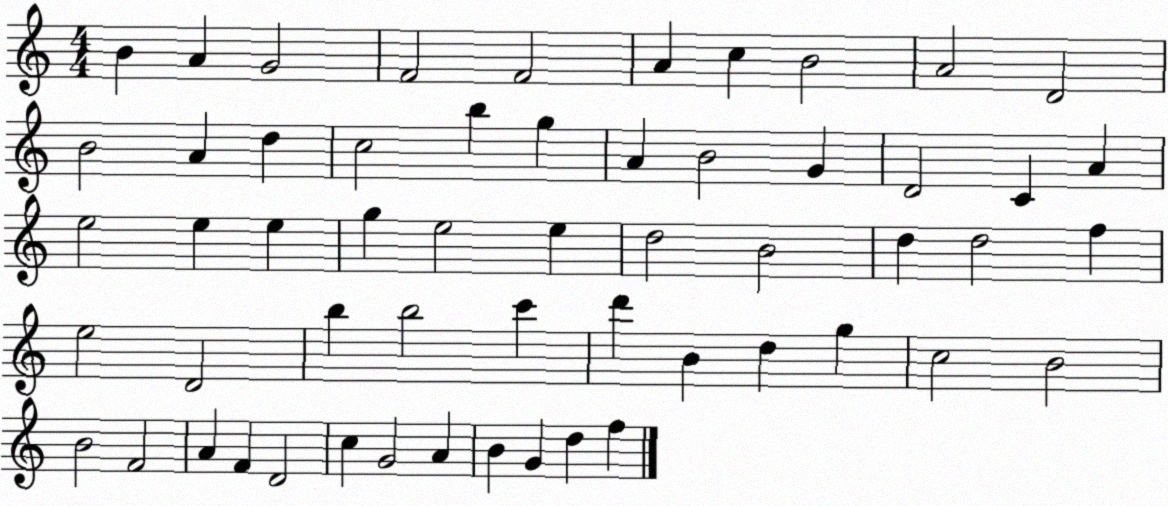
X:1
T:
M:4/4
L:1/8
K:C
B2 A2 G4 | F4 F4 | A2 c2 B4 | A4 D4 |
B4 A2 d2 | c4 b2 g2 | A2 B4 G2 | D4 C2 A2 |
e4 e2 e2 | g2 e4 e2 | d4 B4 | d2 d4 f2 |
e4 D4 | b2 b4 c'2 | d'2 B2 d2 g2 | c4 B4 |
B4 F4 | A2 F2 D4 | c2 G4 A2 | B2 G2 d2 f2 |]